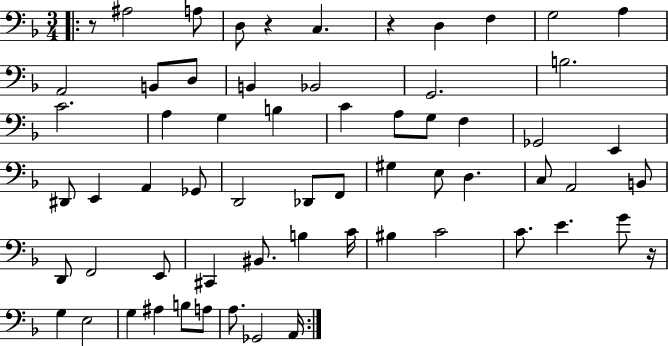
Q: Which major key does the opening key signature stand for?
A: F major